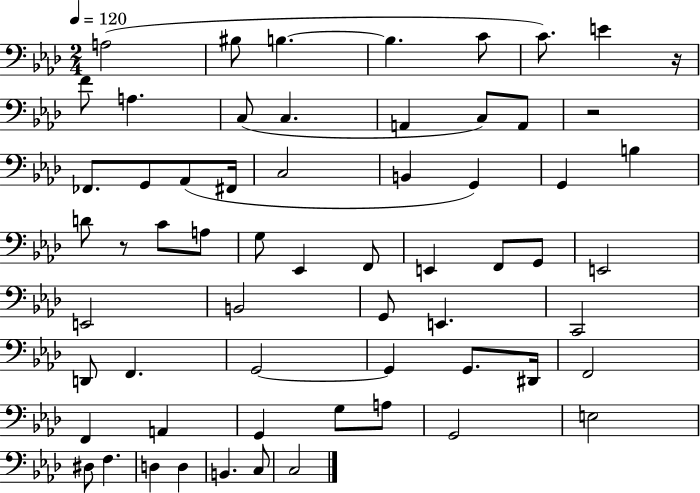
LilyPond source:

{
  \clef bass
  \numericTimeSignature
  \time 2/4
  \key aes \major
  \tempo 4 = 120
  a2( | bis8 b4.~ | b4. c'8 | c'8.) e'4 r16 | \break f'8 a4. | c8( c4. | a,4 c8) a,8 | r2 | \break fes,8. g,8 aes,8( fis,16 | c2 | b,4 g,4) | g,4 b4 | \break d'8 r8 c'8 a8 | g8 ees,4 f,8 | e,4 f,8 g,8 | e,2 | \break e,2 | b,2 | g,8 e,4. | c,2 | \break d,8 f,4. | g,2~ | g,4 g,8. dis,16 | f,2 | \break f,4 a,4 | g,4 g8 a8 | g,2 | e2 | \break dis8 f4. | d4 d4 | b,4. c8 | c2 | \break \bar "|."
}